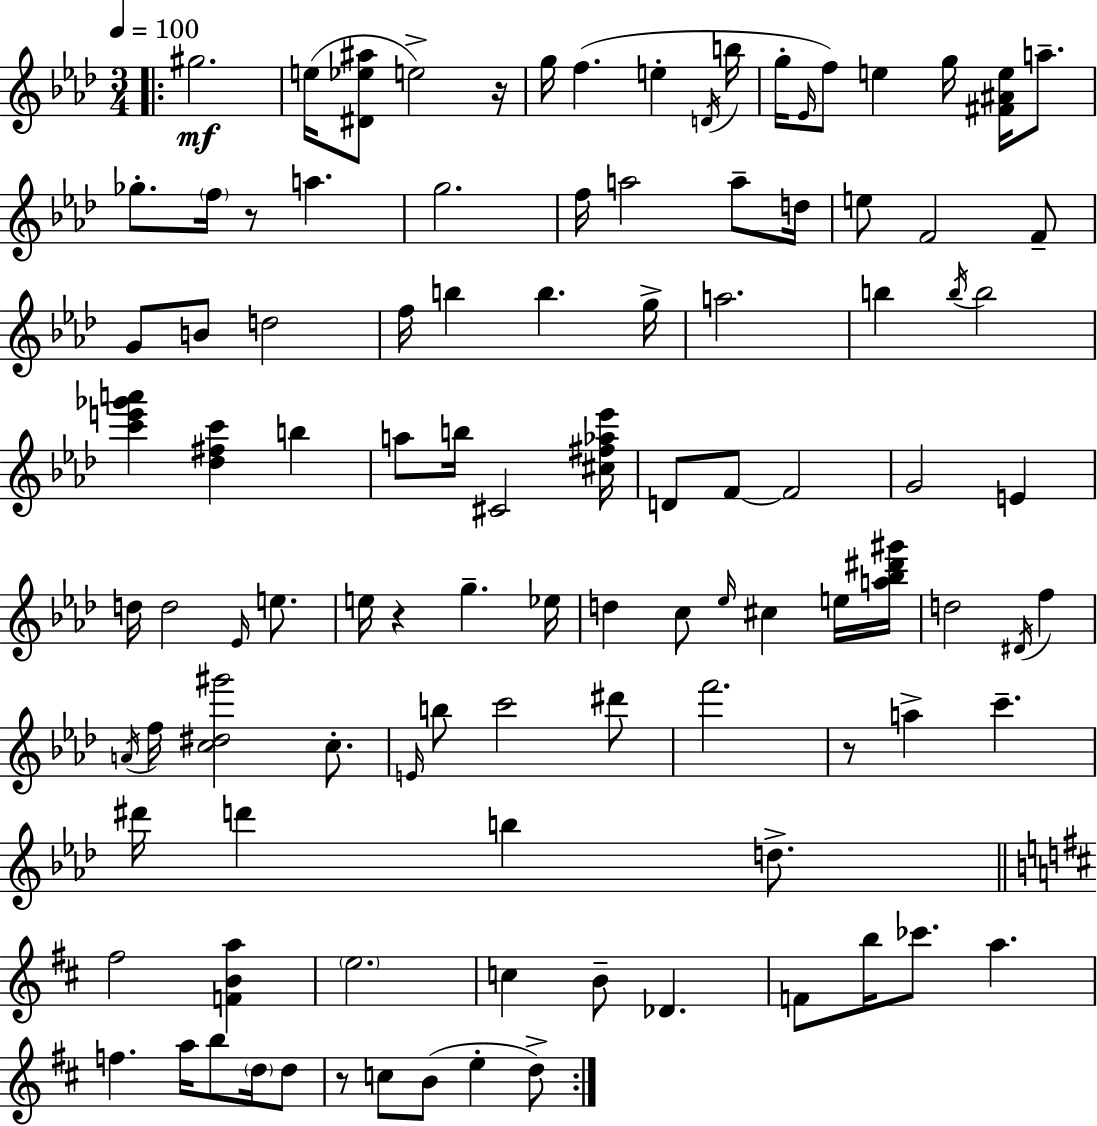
X:1
T:
M:3/4
L:1/8
Q:1/4=100
K:Fm
|: !mf!^g6 | (=e/2 [^D_e^a] !accent!=e4) z/2 | g/2 (f3 .=e2 {/=D/2} =b/2 | .g/2 {E/2} f) =e2 g/2 [^F^A=e]/2 !tenuto!=a3/2 |
._g3/2 f/2 z =a3 | g6 | f/2 =a4 !tenuto!=a =d/2 | =e F4 !tenuto!F |
G =B =d4 | f/2 =b2 =b3 !accent!g/2 | =a6 | =b2 {/=b/2} =b4 |
[c'=e'_g'=a']2 [d^fc']2 =b2 | =a =b/2 ^C4 [^c^f_ae']/2 | =D F- F4 | G4 =E2 |
=d/2 =d4 {E/2} =e3/2 | =e/2 z2 !tenuto!g3 _e/2 | =d2 c {e/2} ^c2 =e/2 [=ab^d'^g']/2 | =d4 {/^D/2} f2 |
{/=A/2} f/2 [c^d^g']4 .c3/2 | {=E/2} =b c'4 ^d' | f'6 | z !accent!=a2 !tenuto!c'3 |
^d'/2 =d'2 =b2 !accent!=d3/2 ||
K:Bm
f4 [=FBa]2 | e6 | =c2 !tenuto!B _D3 | =F b/2 _c'3/2 a3 |
=f3 a/2 b d/2 d | z =c (B .e2 !accent!d) :|